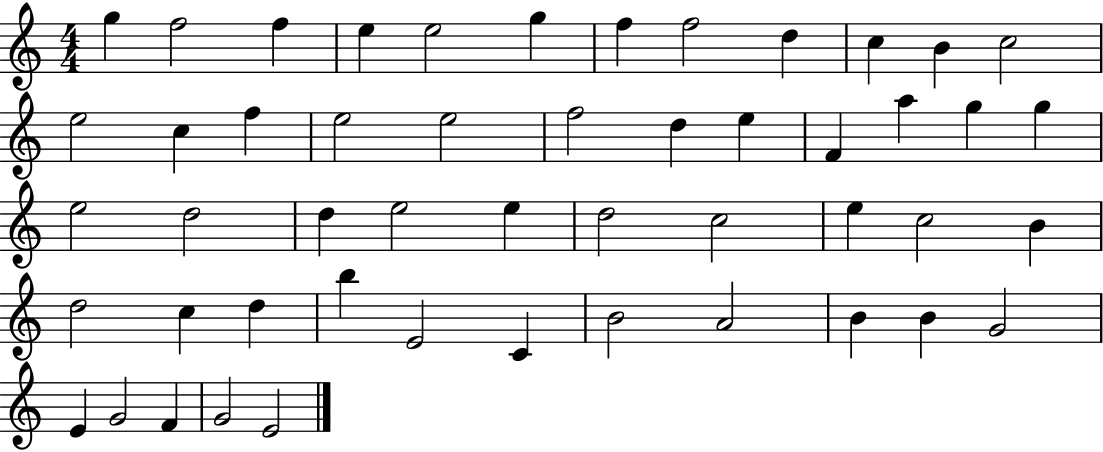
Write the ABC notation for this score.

X:1
T:
M:4/4
L:1/8
K:C
g2 f4 f2 | e2 e4 g2 | f2 f4 d2 | c2 B2 c4 |
e4 c2 f2 | e4 e4 | f4 d2 e2 | F2 a2 g2 g2 |
e4 d4 | d2 e4 e2 | d4 c4 | e2 c4 B2 |
d4 c2 d2 | b2 E4 C2 | B4 A4 | B2 B2 G4 |
E2 G4 F2 | G4 E4 |]